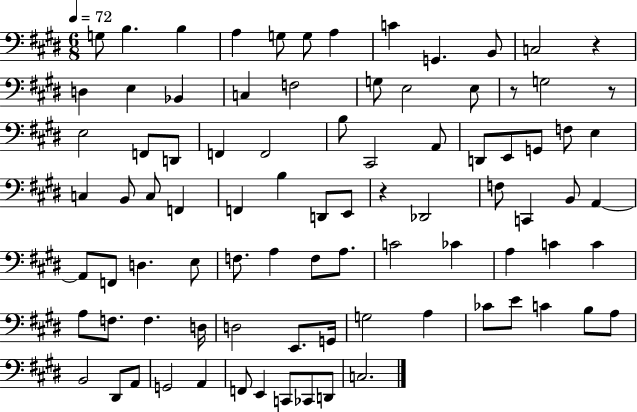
{
  \clef bass
  \numericTimeSignature
  \time 6/8
  \key e \major
  \tempo 4 = 72
  g8 b4. b4 | a4 g8 g8 a4 | c'4 g,4. b,8 | c2 r4 | \break d4 e4 bes,4 | c4 f2 | g8 e2 e8 | r8 g2 r8 | \break e2 f,8 d,8 | f,4 f,2 | b8 cis,2 a,8 | d,8 e,8 g,8 f8 e4 | \break c4 b,8 c8 f,4 | f,4 b4 d,8 e,8 | r4 des,2 | f8 c,4 b,8 a,4~ | \break a,8 f,8 d4. e8 | f8. a4 f8 a8. | c'2 ces'4 | a4 c'4 c'4 | \break a8 f8. f4. d16 | d2 e,8. g,16 | g2 a4 | ces'8 e'8 c'4 b8 a8 | \break b,2 dis,8 a,8 | g,2 a,4 | f,8 e,4 c,8 ces,8 d,8 | c2. | \break \bar "|."
}